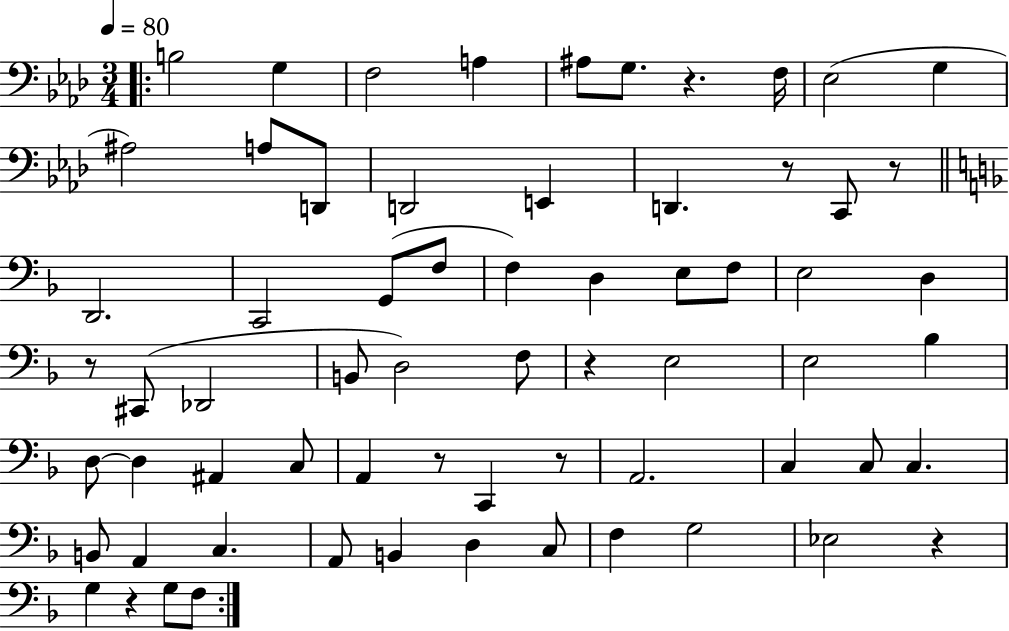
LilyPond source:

{
  \clef bass
  \numericTimeSignature
  \time 3/4
  \key aes \major
  \tempo 4 = 80
  \repeat volta 2 { \bar ".|:" b2 g4 | f2 a4 | ais8 g8. r4. f16 | ees2( g4 | \break ais2) a8 d,8 | d,2 e,4 | d,4. r8 c,8 r8 | \bar "||" \break \key f \major d,2. | c,2 g,8( f8 | f4) d4 e8 f8 | e2 d4 | \break r8 cis,8( des,2 | b,8 d2) f8 | r4 e2 | e2 bes4 | \break d8~ d4 ais,4 c8 | a,4 r8 c,4 r8 | a,2. | c4 c8 c4. | \break b,8 a,4 c4. | a,8 b,4 d4 c8 | f4 g2 | ees2 r4 | \break g4 r4 g8 f8 | }
}